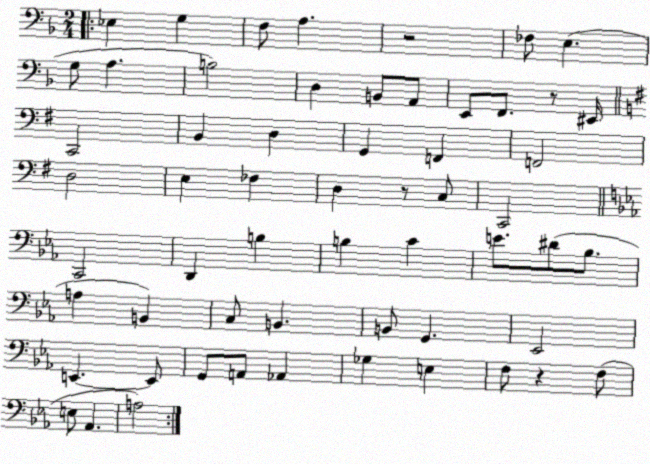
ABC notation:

X:1
T:
M:2/4
L:1/8
K:F clef=bass
|: _E,2 G,2 | F, A,3 | z4 | _F, (E,3 |
G, A,3 | =B,4) | D,2 =B,, A,, | E,, F,,3/2 z ^E,,/2 ||
K:G clef=bass
C,,4 | B,,2 D,2 | G,,2 =F,,2 | =F,,4 |
D,4 | E,2 _F,2 | D,2 z C, | C,,4 ||
K:Eb clef=bass
C,,4 | D,,2 =B,2 | =B,2 C2 | =E3/2 (^D B,3/2 |
=A,2 =B,,2) | C, =B,,3 | =B,, G,,3 | E,,4 |
=E,,3- =E,, | G,, =A,, _A,,2 | _G,2 =E,2 | F, z2 (F, |
=E, A,,3 | =A,4) :|